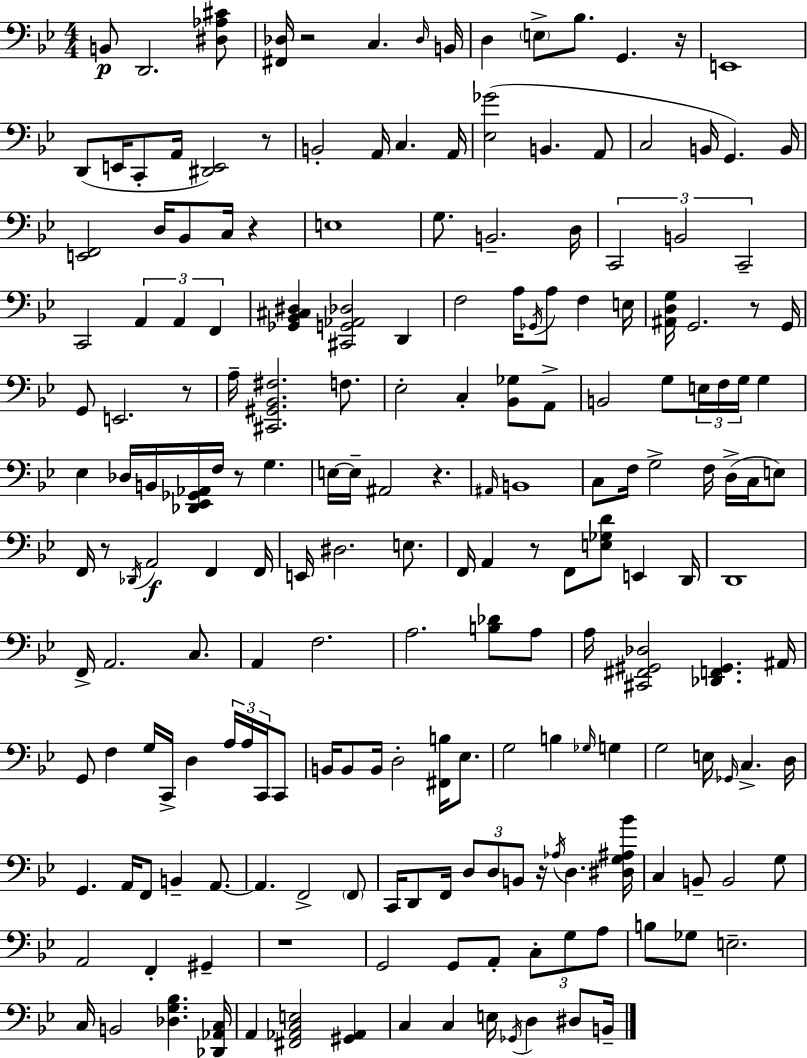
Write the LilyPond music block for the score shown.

{
  \clef bass
  \numericTimeSignature
  \time 4/4
  \key g \minor
  b,8\p d,2. <dis aes cis'>8 | <fis, des>16 r2 c4. \grace { des16 } b,16 | d4 \parenthesize e8-> bes8. g,4. r16 | e,1 | \break d,8( e,16 c,8-. a,16 <dis, e,>2) r8 | b,2-. a,16 c4. a,16 | <ees ges'>2( b,4. a,8 | c2 b,16 g,4.) b,16 | \break <e, f,>2 d16 bes,8 c16 r4 | e1 | g8. b,2.-- d16 | \tuplet 3/2 { c,2 b,2 c,2-- } | \break c,2 \tuplet 3/2 { a,4 a,4 f,4 } | <ges, bes, cis dis>4 <cis, g, aes, des>2 d,4 | f2 a16 \acciaccatura { ges,16 } a8 f4 e16 | <ais, d g>16 g,2. r8 g,16 | \break g,8 e,2. r8 | a16-- <cis, gis, bes, fis>2. f8. | ees2-. c4-. <bes, ges>8 a,8-> | b,2 g8 \tuplet 3/2 { e16 f16 g16 } g4 | \break ees4 des16 b,16 <des, ees, ges, aes,>16 f16 r8 g4. | e16~ e16-- ais,2 r4. | \grace { ais,16 } b,1 | c8 f16 g2-> f16 d16->( c16 e8) | \break f,16 r8 \acciaccatura { des,16 } a,2\f f,4 f,16 | e,16 dis2. e8. | f,16 a,4 r8 f,8 <e ges d'>8 e,4 d,16 | d,1 | \break f,16-> a,2. c8. | a,4 f2. | a2. <b des'>8 a8 | a16 <cis, fis, gis, des>2 <des, f, gis,>4. ais,16 | \break g,8 f4 g16 c,16-> d4 \tuplet 3/2 { a16 a16 c,16 } c,8 | b,16 b,8 b,16 d2-. <fis, b>16 ees8. | g2 b4 \grace { ges16 } g4 | g2 e16 \grace { ges,16 } c4.-> d16 | \break g,4. a,16 f,8 b,4-- a,8.~ | a,4. f,2-> \parenthesize f,8 | c,16 d,8 f,16 \tuplet 3/2 { d8 d8 b,8 } r16 \acciaccatura { aes16 } d4. <dis g ais bes'>16 | c4 b,8-- b,2 g8 | \break a,2 f,4-. gis,4-- | r1 | g,2 g,8 a,8-. \tuplet 3/2 { c8-. g8 a8 } | b8 ges8 e2.-- | \break c16 b,2 <des g bes>4. <des, aes, c>16 | a,4 <fis, aes, c e>2 <gis, aes,>4 | c4 c4 e16 \acciaccatura { ges,16 } d4 dis8 b,16-- | \bar "|."
}